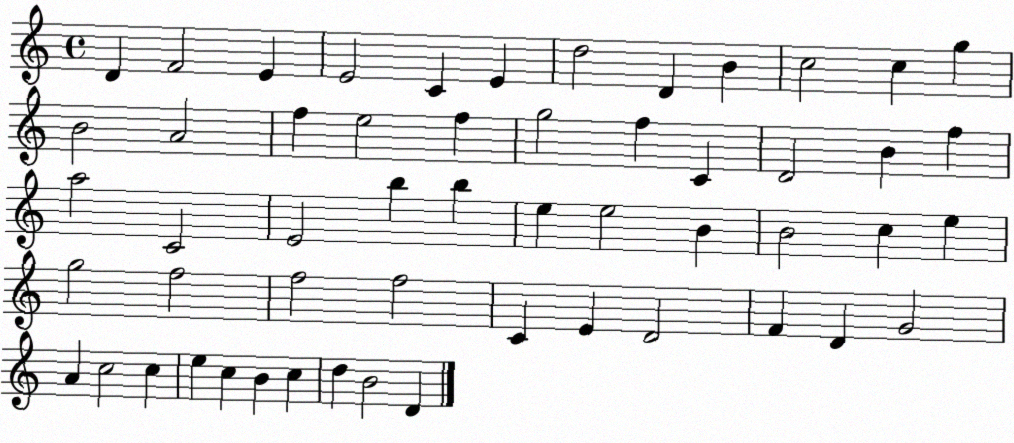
X:1
T:
M:C
L:1/8
K:C
D2 F4 E2 | E4 C2 E2 | d4 D2 B2 | c4 c2 g2 |
B4 A4 | f2 e4 f2 | g4 f2 C2 | D4 B2 f2 |
a4 C4 | E4 b2 b2 | e2 e4 B2 | B4 c2 e2 |
g4 f4 | f4 f4 | C2 E2 D4 | F2 D2 G4 |
A2 c4 c2 | e2 c2 B2 c2 | d2 B4 D2 |]